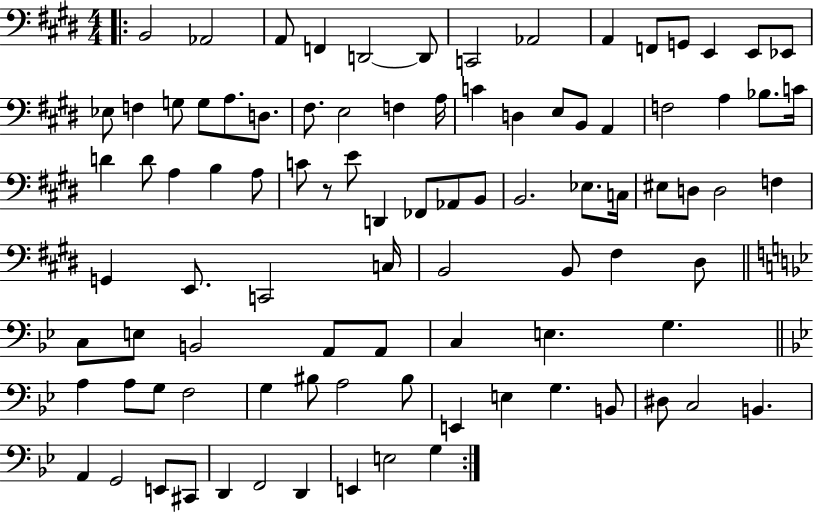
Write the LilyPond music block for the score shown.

{
  \clef bass
  \numericTimeSignature
  \time 4/4
  \key e \major
  \repeat volta 2 { \bar ".|:" b,2 aes,2 | a,8 f,4 d,2~ d,8 | c,2 aes,2 | a,4 f,8 g,8 e,4 e,8 ees,8 | \break ees8 f4 g8 g8 a8. d8. | fis8. e2 f4 a16 | c'4 d4 e8 b,8 a,4 | f2 a4 bes8. c'16 | \break d'4 d'8 a4 b4 a8 | c'8 r8 e'8 d,4 fes,8 aes,8 b,8 | b,2. ees8. c16 | eis8 d8 d2 f4 | \break g,4 e,8. c,2 c16 | b,2 b,8 fis4 dis8 | \bar "||" \break \key bes \major c8 e8 b,2 a,8 a,8 | c4 e4. g4. | \bar "||" \break \key bes \major a4 a8 g8 f2 | g4 bis8 a2 bis8 | e,4 e4 g4. b,8 | dis8 c2 b,4. | \break a,4 g,2 e,8 cis,8 | d,4 f,2 d,4 | e,4 e2 g4 | }
}